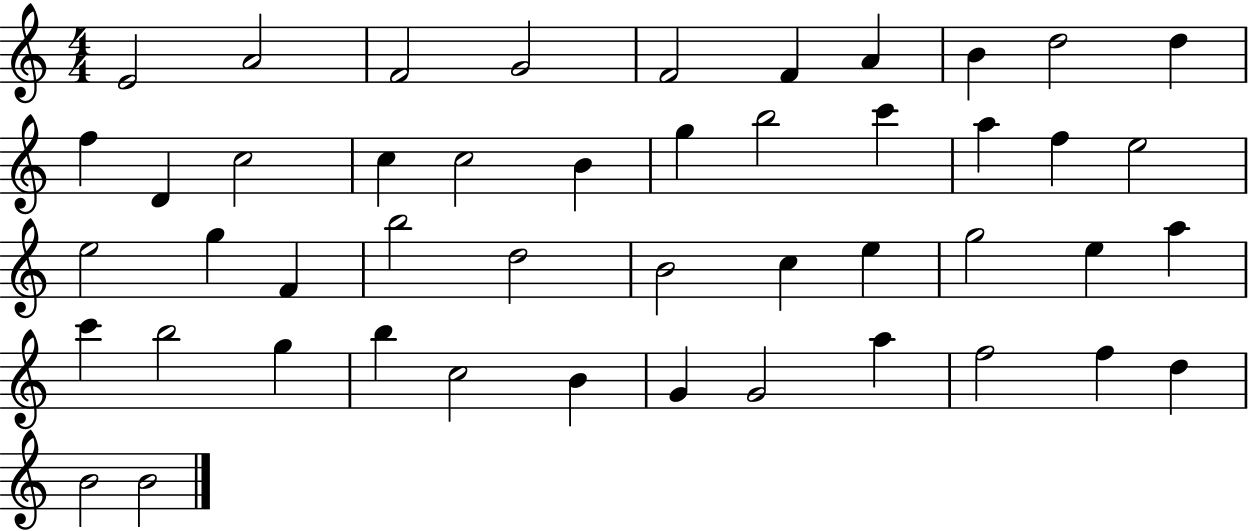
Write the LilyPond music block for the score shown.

{
  \clef treble
  \numericTimeSignature
  \time 4/4
  \key c \major
  e'2 a'2 | f'2 g'2 | f'2 f'4 a'4 | b'4 d''2 d''4 | \break f''4 d'4 c''2 | c''4 c''2 b'4 | g''4 b''2 c'''4 | a''4 f''4 e''2 | \break e''2 g''4 f'4 | b''2 d''2 | b'2 c''4 e''4 | g''2 e''4 a''4 | \break c'''4 b''2 g''4 | b''4 c''2 b'4 | g'4 g'2 a''4 | f''2 f''4 d''4 | \break b'2 b'2 | \bar "|."
}